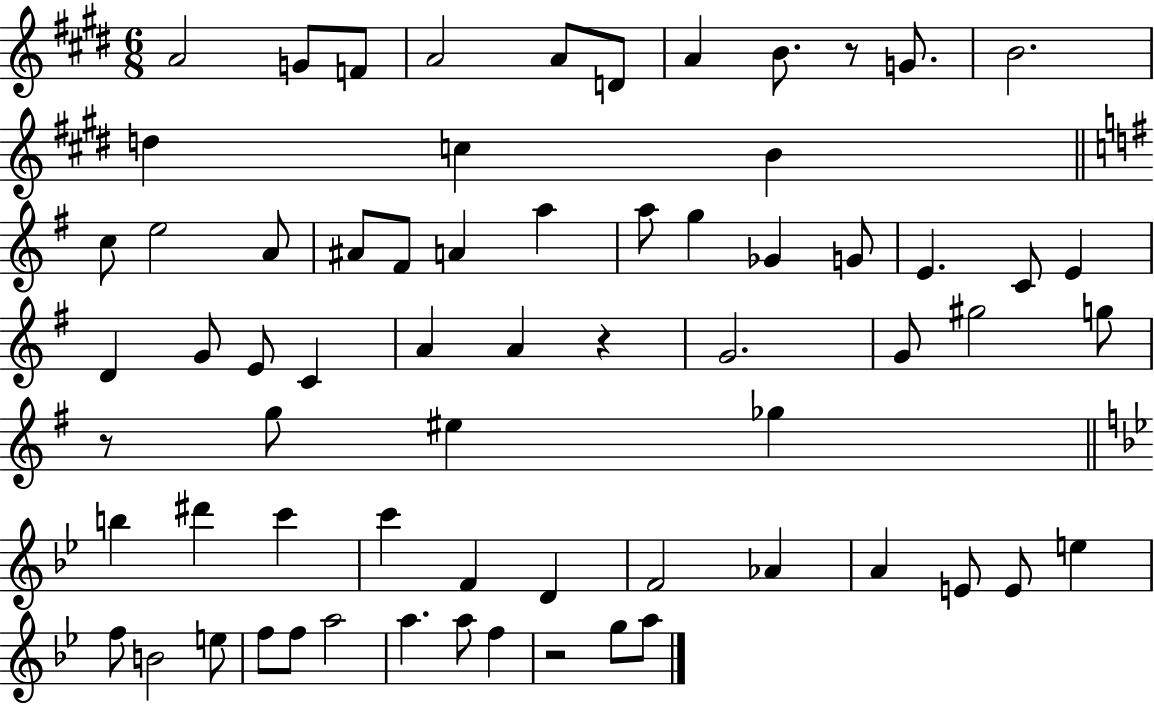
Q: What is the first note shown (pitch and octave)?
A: A4